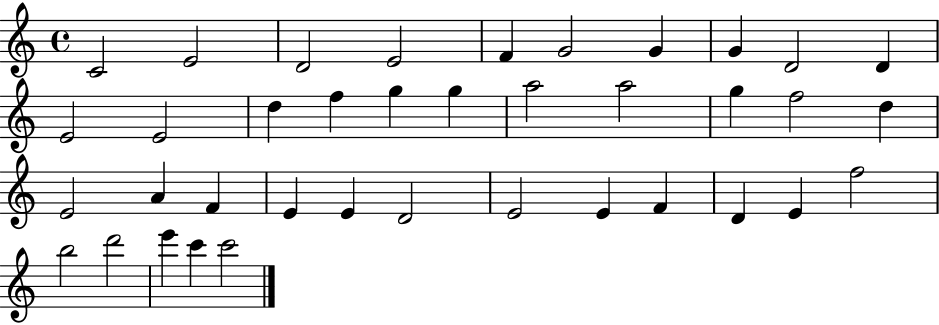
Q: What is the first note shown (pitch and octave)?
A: C4